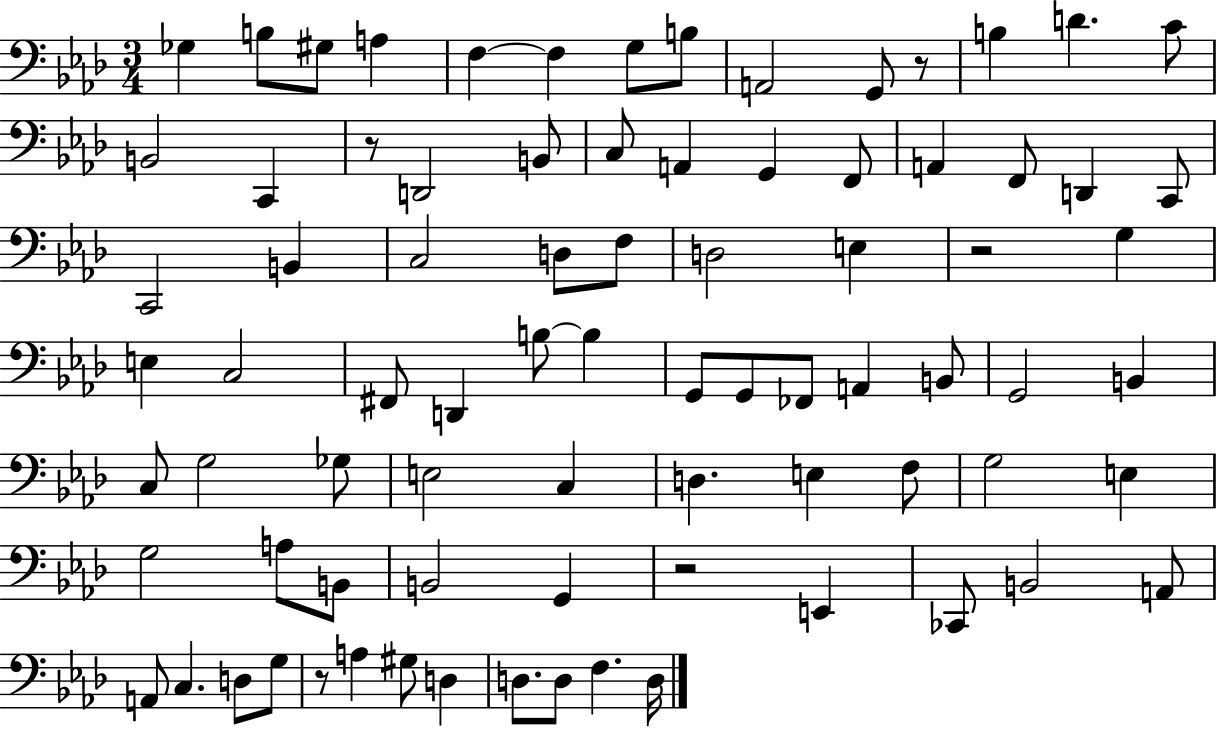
{
  \clef bass
  \numericTimeSignature
  \time 3/4
  \key aes \major
  ges4 b8 gis8 a4 | f4~ f4 g8 b8 | a,2 g,8 r8 | b4 d'4. c'8 | \break b,2 c,4 | r8 d,2 b,8 | c8 a,4 g,4 f,8 | a,4 f,8 d,4 c,8 | \break c,2 b,4 | c2 d8 f8 | d2 e4 | r2 g4 | \break e4 c2 | fis,8 d,4 b8~ b4 | g,8 g,8 fes,8 a,4 b,8 | g,2 b,4 | \break c8 g2 ges8 | e2 c4 | d4. e4 f8 | g2 e4 | \break g2 a8 b,8 | b,2 g,4 | r2 e,4 | ces,8 b,2 a,8 | \break a,8 c4. d8 g8 | r8 a4 gis8 d4 | d8. d8 f4. d16 | \bar "|."
}